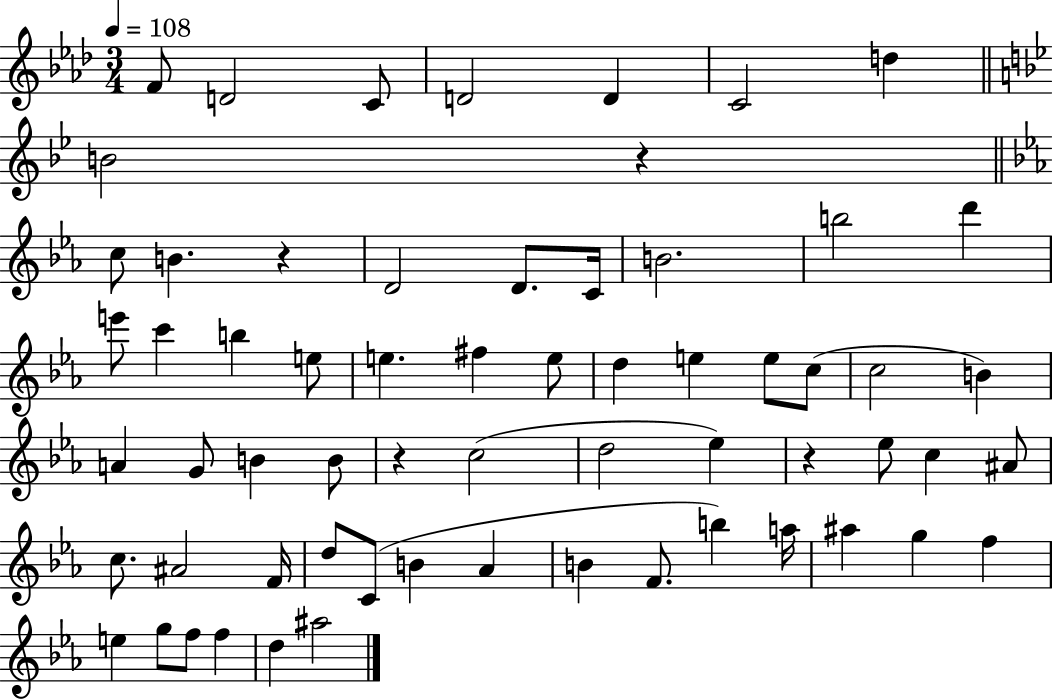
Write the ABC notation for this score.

X:1
T:
M:3/4
L:1/8
Q:1/4=108
K:Ab
F =D4 C | =D4 =D2 | C4 =d2 ||
K:Bb
=B4 z2 ||
K:Eb
c =B3 z2 | D4 D3/2 C/2 | =B6 | =b4 d'2 |
=e' c'2 =b2 =e | =e3 ^f2 =e | d2 =e2 =e (c | c4 =B2) |
=A2 G =B2 =B | z2 (c4 | d4 e2) | z2 e c2 ^A |
c3/2 ^A4 F/2 | d (C =B2 A2 | =B2 F3/2 =b2) =a/2 | ^a2 g2 f2 |
=e2 g f f2 | d2 ^a4 |]